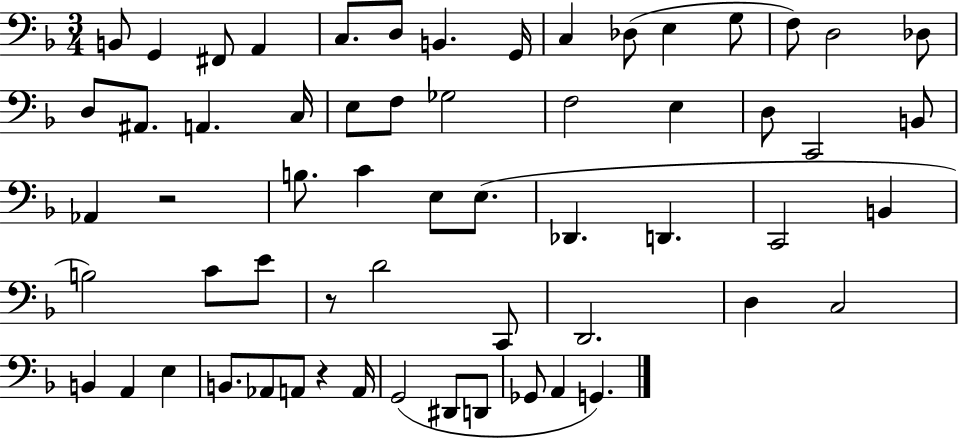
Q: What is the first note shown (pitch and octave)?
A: B2